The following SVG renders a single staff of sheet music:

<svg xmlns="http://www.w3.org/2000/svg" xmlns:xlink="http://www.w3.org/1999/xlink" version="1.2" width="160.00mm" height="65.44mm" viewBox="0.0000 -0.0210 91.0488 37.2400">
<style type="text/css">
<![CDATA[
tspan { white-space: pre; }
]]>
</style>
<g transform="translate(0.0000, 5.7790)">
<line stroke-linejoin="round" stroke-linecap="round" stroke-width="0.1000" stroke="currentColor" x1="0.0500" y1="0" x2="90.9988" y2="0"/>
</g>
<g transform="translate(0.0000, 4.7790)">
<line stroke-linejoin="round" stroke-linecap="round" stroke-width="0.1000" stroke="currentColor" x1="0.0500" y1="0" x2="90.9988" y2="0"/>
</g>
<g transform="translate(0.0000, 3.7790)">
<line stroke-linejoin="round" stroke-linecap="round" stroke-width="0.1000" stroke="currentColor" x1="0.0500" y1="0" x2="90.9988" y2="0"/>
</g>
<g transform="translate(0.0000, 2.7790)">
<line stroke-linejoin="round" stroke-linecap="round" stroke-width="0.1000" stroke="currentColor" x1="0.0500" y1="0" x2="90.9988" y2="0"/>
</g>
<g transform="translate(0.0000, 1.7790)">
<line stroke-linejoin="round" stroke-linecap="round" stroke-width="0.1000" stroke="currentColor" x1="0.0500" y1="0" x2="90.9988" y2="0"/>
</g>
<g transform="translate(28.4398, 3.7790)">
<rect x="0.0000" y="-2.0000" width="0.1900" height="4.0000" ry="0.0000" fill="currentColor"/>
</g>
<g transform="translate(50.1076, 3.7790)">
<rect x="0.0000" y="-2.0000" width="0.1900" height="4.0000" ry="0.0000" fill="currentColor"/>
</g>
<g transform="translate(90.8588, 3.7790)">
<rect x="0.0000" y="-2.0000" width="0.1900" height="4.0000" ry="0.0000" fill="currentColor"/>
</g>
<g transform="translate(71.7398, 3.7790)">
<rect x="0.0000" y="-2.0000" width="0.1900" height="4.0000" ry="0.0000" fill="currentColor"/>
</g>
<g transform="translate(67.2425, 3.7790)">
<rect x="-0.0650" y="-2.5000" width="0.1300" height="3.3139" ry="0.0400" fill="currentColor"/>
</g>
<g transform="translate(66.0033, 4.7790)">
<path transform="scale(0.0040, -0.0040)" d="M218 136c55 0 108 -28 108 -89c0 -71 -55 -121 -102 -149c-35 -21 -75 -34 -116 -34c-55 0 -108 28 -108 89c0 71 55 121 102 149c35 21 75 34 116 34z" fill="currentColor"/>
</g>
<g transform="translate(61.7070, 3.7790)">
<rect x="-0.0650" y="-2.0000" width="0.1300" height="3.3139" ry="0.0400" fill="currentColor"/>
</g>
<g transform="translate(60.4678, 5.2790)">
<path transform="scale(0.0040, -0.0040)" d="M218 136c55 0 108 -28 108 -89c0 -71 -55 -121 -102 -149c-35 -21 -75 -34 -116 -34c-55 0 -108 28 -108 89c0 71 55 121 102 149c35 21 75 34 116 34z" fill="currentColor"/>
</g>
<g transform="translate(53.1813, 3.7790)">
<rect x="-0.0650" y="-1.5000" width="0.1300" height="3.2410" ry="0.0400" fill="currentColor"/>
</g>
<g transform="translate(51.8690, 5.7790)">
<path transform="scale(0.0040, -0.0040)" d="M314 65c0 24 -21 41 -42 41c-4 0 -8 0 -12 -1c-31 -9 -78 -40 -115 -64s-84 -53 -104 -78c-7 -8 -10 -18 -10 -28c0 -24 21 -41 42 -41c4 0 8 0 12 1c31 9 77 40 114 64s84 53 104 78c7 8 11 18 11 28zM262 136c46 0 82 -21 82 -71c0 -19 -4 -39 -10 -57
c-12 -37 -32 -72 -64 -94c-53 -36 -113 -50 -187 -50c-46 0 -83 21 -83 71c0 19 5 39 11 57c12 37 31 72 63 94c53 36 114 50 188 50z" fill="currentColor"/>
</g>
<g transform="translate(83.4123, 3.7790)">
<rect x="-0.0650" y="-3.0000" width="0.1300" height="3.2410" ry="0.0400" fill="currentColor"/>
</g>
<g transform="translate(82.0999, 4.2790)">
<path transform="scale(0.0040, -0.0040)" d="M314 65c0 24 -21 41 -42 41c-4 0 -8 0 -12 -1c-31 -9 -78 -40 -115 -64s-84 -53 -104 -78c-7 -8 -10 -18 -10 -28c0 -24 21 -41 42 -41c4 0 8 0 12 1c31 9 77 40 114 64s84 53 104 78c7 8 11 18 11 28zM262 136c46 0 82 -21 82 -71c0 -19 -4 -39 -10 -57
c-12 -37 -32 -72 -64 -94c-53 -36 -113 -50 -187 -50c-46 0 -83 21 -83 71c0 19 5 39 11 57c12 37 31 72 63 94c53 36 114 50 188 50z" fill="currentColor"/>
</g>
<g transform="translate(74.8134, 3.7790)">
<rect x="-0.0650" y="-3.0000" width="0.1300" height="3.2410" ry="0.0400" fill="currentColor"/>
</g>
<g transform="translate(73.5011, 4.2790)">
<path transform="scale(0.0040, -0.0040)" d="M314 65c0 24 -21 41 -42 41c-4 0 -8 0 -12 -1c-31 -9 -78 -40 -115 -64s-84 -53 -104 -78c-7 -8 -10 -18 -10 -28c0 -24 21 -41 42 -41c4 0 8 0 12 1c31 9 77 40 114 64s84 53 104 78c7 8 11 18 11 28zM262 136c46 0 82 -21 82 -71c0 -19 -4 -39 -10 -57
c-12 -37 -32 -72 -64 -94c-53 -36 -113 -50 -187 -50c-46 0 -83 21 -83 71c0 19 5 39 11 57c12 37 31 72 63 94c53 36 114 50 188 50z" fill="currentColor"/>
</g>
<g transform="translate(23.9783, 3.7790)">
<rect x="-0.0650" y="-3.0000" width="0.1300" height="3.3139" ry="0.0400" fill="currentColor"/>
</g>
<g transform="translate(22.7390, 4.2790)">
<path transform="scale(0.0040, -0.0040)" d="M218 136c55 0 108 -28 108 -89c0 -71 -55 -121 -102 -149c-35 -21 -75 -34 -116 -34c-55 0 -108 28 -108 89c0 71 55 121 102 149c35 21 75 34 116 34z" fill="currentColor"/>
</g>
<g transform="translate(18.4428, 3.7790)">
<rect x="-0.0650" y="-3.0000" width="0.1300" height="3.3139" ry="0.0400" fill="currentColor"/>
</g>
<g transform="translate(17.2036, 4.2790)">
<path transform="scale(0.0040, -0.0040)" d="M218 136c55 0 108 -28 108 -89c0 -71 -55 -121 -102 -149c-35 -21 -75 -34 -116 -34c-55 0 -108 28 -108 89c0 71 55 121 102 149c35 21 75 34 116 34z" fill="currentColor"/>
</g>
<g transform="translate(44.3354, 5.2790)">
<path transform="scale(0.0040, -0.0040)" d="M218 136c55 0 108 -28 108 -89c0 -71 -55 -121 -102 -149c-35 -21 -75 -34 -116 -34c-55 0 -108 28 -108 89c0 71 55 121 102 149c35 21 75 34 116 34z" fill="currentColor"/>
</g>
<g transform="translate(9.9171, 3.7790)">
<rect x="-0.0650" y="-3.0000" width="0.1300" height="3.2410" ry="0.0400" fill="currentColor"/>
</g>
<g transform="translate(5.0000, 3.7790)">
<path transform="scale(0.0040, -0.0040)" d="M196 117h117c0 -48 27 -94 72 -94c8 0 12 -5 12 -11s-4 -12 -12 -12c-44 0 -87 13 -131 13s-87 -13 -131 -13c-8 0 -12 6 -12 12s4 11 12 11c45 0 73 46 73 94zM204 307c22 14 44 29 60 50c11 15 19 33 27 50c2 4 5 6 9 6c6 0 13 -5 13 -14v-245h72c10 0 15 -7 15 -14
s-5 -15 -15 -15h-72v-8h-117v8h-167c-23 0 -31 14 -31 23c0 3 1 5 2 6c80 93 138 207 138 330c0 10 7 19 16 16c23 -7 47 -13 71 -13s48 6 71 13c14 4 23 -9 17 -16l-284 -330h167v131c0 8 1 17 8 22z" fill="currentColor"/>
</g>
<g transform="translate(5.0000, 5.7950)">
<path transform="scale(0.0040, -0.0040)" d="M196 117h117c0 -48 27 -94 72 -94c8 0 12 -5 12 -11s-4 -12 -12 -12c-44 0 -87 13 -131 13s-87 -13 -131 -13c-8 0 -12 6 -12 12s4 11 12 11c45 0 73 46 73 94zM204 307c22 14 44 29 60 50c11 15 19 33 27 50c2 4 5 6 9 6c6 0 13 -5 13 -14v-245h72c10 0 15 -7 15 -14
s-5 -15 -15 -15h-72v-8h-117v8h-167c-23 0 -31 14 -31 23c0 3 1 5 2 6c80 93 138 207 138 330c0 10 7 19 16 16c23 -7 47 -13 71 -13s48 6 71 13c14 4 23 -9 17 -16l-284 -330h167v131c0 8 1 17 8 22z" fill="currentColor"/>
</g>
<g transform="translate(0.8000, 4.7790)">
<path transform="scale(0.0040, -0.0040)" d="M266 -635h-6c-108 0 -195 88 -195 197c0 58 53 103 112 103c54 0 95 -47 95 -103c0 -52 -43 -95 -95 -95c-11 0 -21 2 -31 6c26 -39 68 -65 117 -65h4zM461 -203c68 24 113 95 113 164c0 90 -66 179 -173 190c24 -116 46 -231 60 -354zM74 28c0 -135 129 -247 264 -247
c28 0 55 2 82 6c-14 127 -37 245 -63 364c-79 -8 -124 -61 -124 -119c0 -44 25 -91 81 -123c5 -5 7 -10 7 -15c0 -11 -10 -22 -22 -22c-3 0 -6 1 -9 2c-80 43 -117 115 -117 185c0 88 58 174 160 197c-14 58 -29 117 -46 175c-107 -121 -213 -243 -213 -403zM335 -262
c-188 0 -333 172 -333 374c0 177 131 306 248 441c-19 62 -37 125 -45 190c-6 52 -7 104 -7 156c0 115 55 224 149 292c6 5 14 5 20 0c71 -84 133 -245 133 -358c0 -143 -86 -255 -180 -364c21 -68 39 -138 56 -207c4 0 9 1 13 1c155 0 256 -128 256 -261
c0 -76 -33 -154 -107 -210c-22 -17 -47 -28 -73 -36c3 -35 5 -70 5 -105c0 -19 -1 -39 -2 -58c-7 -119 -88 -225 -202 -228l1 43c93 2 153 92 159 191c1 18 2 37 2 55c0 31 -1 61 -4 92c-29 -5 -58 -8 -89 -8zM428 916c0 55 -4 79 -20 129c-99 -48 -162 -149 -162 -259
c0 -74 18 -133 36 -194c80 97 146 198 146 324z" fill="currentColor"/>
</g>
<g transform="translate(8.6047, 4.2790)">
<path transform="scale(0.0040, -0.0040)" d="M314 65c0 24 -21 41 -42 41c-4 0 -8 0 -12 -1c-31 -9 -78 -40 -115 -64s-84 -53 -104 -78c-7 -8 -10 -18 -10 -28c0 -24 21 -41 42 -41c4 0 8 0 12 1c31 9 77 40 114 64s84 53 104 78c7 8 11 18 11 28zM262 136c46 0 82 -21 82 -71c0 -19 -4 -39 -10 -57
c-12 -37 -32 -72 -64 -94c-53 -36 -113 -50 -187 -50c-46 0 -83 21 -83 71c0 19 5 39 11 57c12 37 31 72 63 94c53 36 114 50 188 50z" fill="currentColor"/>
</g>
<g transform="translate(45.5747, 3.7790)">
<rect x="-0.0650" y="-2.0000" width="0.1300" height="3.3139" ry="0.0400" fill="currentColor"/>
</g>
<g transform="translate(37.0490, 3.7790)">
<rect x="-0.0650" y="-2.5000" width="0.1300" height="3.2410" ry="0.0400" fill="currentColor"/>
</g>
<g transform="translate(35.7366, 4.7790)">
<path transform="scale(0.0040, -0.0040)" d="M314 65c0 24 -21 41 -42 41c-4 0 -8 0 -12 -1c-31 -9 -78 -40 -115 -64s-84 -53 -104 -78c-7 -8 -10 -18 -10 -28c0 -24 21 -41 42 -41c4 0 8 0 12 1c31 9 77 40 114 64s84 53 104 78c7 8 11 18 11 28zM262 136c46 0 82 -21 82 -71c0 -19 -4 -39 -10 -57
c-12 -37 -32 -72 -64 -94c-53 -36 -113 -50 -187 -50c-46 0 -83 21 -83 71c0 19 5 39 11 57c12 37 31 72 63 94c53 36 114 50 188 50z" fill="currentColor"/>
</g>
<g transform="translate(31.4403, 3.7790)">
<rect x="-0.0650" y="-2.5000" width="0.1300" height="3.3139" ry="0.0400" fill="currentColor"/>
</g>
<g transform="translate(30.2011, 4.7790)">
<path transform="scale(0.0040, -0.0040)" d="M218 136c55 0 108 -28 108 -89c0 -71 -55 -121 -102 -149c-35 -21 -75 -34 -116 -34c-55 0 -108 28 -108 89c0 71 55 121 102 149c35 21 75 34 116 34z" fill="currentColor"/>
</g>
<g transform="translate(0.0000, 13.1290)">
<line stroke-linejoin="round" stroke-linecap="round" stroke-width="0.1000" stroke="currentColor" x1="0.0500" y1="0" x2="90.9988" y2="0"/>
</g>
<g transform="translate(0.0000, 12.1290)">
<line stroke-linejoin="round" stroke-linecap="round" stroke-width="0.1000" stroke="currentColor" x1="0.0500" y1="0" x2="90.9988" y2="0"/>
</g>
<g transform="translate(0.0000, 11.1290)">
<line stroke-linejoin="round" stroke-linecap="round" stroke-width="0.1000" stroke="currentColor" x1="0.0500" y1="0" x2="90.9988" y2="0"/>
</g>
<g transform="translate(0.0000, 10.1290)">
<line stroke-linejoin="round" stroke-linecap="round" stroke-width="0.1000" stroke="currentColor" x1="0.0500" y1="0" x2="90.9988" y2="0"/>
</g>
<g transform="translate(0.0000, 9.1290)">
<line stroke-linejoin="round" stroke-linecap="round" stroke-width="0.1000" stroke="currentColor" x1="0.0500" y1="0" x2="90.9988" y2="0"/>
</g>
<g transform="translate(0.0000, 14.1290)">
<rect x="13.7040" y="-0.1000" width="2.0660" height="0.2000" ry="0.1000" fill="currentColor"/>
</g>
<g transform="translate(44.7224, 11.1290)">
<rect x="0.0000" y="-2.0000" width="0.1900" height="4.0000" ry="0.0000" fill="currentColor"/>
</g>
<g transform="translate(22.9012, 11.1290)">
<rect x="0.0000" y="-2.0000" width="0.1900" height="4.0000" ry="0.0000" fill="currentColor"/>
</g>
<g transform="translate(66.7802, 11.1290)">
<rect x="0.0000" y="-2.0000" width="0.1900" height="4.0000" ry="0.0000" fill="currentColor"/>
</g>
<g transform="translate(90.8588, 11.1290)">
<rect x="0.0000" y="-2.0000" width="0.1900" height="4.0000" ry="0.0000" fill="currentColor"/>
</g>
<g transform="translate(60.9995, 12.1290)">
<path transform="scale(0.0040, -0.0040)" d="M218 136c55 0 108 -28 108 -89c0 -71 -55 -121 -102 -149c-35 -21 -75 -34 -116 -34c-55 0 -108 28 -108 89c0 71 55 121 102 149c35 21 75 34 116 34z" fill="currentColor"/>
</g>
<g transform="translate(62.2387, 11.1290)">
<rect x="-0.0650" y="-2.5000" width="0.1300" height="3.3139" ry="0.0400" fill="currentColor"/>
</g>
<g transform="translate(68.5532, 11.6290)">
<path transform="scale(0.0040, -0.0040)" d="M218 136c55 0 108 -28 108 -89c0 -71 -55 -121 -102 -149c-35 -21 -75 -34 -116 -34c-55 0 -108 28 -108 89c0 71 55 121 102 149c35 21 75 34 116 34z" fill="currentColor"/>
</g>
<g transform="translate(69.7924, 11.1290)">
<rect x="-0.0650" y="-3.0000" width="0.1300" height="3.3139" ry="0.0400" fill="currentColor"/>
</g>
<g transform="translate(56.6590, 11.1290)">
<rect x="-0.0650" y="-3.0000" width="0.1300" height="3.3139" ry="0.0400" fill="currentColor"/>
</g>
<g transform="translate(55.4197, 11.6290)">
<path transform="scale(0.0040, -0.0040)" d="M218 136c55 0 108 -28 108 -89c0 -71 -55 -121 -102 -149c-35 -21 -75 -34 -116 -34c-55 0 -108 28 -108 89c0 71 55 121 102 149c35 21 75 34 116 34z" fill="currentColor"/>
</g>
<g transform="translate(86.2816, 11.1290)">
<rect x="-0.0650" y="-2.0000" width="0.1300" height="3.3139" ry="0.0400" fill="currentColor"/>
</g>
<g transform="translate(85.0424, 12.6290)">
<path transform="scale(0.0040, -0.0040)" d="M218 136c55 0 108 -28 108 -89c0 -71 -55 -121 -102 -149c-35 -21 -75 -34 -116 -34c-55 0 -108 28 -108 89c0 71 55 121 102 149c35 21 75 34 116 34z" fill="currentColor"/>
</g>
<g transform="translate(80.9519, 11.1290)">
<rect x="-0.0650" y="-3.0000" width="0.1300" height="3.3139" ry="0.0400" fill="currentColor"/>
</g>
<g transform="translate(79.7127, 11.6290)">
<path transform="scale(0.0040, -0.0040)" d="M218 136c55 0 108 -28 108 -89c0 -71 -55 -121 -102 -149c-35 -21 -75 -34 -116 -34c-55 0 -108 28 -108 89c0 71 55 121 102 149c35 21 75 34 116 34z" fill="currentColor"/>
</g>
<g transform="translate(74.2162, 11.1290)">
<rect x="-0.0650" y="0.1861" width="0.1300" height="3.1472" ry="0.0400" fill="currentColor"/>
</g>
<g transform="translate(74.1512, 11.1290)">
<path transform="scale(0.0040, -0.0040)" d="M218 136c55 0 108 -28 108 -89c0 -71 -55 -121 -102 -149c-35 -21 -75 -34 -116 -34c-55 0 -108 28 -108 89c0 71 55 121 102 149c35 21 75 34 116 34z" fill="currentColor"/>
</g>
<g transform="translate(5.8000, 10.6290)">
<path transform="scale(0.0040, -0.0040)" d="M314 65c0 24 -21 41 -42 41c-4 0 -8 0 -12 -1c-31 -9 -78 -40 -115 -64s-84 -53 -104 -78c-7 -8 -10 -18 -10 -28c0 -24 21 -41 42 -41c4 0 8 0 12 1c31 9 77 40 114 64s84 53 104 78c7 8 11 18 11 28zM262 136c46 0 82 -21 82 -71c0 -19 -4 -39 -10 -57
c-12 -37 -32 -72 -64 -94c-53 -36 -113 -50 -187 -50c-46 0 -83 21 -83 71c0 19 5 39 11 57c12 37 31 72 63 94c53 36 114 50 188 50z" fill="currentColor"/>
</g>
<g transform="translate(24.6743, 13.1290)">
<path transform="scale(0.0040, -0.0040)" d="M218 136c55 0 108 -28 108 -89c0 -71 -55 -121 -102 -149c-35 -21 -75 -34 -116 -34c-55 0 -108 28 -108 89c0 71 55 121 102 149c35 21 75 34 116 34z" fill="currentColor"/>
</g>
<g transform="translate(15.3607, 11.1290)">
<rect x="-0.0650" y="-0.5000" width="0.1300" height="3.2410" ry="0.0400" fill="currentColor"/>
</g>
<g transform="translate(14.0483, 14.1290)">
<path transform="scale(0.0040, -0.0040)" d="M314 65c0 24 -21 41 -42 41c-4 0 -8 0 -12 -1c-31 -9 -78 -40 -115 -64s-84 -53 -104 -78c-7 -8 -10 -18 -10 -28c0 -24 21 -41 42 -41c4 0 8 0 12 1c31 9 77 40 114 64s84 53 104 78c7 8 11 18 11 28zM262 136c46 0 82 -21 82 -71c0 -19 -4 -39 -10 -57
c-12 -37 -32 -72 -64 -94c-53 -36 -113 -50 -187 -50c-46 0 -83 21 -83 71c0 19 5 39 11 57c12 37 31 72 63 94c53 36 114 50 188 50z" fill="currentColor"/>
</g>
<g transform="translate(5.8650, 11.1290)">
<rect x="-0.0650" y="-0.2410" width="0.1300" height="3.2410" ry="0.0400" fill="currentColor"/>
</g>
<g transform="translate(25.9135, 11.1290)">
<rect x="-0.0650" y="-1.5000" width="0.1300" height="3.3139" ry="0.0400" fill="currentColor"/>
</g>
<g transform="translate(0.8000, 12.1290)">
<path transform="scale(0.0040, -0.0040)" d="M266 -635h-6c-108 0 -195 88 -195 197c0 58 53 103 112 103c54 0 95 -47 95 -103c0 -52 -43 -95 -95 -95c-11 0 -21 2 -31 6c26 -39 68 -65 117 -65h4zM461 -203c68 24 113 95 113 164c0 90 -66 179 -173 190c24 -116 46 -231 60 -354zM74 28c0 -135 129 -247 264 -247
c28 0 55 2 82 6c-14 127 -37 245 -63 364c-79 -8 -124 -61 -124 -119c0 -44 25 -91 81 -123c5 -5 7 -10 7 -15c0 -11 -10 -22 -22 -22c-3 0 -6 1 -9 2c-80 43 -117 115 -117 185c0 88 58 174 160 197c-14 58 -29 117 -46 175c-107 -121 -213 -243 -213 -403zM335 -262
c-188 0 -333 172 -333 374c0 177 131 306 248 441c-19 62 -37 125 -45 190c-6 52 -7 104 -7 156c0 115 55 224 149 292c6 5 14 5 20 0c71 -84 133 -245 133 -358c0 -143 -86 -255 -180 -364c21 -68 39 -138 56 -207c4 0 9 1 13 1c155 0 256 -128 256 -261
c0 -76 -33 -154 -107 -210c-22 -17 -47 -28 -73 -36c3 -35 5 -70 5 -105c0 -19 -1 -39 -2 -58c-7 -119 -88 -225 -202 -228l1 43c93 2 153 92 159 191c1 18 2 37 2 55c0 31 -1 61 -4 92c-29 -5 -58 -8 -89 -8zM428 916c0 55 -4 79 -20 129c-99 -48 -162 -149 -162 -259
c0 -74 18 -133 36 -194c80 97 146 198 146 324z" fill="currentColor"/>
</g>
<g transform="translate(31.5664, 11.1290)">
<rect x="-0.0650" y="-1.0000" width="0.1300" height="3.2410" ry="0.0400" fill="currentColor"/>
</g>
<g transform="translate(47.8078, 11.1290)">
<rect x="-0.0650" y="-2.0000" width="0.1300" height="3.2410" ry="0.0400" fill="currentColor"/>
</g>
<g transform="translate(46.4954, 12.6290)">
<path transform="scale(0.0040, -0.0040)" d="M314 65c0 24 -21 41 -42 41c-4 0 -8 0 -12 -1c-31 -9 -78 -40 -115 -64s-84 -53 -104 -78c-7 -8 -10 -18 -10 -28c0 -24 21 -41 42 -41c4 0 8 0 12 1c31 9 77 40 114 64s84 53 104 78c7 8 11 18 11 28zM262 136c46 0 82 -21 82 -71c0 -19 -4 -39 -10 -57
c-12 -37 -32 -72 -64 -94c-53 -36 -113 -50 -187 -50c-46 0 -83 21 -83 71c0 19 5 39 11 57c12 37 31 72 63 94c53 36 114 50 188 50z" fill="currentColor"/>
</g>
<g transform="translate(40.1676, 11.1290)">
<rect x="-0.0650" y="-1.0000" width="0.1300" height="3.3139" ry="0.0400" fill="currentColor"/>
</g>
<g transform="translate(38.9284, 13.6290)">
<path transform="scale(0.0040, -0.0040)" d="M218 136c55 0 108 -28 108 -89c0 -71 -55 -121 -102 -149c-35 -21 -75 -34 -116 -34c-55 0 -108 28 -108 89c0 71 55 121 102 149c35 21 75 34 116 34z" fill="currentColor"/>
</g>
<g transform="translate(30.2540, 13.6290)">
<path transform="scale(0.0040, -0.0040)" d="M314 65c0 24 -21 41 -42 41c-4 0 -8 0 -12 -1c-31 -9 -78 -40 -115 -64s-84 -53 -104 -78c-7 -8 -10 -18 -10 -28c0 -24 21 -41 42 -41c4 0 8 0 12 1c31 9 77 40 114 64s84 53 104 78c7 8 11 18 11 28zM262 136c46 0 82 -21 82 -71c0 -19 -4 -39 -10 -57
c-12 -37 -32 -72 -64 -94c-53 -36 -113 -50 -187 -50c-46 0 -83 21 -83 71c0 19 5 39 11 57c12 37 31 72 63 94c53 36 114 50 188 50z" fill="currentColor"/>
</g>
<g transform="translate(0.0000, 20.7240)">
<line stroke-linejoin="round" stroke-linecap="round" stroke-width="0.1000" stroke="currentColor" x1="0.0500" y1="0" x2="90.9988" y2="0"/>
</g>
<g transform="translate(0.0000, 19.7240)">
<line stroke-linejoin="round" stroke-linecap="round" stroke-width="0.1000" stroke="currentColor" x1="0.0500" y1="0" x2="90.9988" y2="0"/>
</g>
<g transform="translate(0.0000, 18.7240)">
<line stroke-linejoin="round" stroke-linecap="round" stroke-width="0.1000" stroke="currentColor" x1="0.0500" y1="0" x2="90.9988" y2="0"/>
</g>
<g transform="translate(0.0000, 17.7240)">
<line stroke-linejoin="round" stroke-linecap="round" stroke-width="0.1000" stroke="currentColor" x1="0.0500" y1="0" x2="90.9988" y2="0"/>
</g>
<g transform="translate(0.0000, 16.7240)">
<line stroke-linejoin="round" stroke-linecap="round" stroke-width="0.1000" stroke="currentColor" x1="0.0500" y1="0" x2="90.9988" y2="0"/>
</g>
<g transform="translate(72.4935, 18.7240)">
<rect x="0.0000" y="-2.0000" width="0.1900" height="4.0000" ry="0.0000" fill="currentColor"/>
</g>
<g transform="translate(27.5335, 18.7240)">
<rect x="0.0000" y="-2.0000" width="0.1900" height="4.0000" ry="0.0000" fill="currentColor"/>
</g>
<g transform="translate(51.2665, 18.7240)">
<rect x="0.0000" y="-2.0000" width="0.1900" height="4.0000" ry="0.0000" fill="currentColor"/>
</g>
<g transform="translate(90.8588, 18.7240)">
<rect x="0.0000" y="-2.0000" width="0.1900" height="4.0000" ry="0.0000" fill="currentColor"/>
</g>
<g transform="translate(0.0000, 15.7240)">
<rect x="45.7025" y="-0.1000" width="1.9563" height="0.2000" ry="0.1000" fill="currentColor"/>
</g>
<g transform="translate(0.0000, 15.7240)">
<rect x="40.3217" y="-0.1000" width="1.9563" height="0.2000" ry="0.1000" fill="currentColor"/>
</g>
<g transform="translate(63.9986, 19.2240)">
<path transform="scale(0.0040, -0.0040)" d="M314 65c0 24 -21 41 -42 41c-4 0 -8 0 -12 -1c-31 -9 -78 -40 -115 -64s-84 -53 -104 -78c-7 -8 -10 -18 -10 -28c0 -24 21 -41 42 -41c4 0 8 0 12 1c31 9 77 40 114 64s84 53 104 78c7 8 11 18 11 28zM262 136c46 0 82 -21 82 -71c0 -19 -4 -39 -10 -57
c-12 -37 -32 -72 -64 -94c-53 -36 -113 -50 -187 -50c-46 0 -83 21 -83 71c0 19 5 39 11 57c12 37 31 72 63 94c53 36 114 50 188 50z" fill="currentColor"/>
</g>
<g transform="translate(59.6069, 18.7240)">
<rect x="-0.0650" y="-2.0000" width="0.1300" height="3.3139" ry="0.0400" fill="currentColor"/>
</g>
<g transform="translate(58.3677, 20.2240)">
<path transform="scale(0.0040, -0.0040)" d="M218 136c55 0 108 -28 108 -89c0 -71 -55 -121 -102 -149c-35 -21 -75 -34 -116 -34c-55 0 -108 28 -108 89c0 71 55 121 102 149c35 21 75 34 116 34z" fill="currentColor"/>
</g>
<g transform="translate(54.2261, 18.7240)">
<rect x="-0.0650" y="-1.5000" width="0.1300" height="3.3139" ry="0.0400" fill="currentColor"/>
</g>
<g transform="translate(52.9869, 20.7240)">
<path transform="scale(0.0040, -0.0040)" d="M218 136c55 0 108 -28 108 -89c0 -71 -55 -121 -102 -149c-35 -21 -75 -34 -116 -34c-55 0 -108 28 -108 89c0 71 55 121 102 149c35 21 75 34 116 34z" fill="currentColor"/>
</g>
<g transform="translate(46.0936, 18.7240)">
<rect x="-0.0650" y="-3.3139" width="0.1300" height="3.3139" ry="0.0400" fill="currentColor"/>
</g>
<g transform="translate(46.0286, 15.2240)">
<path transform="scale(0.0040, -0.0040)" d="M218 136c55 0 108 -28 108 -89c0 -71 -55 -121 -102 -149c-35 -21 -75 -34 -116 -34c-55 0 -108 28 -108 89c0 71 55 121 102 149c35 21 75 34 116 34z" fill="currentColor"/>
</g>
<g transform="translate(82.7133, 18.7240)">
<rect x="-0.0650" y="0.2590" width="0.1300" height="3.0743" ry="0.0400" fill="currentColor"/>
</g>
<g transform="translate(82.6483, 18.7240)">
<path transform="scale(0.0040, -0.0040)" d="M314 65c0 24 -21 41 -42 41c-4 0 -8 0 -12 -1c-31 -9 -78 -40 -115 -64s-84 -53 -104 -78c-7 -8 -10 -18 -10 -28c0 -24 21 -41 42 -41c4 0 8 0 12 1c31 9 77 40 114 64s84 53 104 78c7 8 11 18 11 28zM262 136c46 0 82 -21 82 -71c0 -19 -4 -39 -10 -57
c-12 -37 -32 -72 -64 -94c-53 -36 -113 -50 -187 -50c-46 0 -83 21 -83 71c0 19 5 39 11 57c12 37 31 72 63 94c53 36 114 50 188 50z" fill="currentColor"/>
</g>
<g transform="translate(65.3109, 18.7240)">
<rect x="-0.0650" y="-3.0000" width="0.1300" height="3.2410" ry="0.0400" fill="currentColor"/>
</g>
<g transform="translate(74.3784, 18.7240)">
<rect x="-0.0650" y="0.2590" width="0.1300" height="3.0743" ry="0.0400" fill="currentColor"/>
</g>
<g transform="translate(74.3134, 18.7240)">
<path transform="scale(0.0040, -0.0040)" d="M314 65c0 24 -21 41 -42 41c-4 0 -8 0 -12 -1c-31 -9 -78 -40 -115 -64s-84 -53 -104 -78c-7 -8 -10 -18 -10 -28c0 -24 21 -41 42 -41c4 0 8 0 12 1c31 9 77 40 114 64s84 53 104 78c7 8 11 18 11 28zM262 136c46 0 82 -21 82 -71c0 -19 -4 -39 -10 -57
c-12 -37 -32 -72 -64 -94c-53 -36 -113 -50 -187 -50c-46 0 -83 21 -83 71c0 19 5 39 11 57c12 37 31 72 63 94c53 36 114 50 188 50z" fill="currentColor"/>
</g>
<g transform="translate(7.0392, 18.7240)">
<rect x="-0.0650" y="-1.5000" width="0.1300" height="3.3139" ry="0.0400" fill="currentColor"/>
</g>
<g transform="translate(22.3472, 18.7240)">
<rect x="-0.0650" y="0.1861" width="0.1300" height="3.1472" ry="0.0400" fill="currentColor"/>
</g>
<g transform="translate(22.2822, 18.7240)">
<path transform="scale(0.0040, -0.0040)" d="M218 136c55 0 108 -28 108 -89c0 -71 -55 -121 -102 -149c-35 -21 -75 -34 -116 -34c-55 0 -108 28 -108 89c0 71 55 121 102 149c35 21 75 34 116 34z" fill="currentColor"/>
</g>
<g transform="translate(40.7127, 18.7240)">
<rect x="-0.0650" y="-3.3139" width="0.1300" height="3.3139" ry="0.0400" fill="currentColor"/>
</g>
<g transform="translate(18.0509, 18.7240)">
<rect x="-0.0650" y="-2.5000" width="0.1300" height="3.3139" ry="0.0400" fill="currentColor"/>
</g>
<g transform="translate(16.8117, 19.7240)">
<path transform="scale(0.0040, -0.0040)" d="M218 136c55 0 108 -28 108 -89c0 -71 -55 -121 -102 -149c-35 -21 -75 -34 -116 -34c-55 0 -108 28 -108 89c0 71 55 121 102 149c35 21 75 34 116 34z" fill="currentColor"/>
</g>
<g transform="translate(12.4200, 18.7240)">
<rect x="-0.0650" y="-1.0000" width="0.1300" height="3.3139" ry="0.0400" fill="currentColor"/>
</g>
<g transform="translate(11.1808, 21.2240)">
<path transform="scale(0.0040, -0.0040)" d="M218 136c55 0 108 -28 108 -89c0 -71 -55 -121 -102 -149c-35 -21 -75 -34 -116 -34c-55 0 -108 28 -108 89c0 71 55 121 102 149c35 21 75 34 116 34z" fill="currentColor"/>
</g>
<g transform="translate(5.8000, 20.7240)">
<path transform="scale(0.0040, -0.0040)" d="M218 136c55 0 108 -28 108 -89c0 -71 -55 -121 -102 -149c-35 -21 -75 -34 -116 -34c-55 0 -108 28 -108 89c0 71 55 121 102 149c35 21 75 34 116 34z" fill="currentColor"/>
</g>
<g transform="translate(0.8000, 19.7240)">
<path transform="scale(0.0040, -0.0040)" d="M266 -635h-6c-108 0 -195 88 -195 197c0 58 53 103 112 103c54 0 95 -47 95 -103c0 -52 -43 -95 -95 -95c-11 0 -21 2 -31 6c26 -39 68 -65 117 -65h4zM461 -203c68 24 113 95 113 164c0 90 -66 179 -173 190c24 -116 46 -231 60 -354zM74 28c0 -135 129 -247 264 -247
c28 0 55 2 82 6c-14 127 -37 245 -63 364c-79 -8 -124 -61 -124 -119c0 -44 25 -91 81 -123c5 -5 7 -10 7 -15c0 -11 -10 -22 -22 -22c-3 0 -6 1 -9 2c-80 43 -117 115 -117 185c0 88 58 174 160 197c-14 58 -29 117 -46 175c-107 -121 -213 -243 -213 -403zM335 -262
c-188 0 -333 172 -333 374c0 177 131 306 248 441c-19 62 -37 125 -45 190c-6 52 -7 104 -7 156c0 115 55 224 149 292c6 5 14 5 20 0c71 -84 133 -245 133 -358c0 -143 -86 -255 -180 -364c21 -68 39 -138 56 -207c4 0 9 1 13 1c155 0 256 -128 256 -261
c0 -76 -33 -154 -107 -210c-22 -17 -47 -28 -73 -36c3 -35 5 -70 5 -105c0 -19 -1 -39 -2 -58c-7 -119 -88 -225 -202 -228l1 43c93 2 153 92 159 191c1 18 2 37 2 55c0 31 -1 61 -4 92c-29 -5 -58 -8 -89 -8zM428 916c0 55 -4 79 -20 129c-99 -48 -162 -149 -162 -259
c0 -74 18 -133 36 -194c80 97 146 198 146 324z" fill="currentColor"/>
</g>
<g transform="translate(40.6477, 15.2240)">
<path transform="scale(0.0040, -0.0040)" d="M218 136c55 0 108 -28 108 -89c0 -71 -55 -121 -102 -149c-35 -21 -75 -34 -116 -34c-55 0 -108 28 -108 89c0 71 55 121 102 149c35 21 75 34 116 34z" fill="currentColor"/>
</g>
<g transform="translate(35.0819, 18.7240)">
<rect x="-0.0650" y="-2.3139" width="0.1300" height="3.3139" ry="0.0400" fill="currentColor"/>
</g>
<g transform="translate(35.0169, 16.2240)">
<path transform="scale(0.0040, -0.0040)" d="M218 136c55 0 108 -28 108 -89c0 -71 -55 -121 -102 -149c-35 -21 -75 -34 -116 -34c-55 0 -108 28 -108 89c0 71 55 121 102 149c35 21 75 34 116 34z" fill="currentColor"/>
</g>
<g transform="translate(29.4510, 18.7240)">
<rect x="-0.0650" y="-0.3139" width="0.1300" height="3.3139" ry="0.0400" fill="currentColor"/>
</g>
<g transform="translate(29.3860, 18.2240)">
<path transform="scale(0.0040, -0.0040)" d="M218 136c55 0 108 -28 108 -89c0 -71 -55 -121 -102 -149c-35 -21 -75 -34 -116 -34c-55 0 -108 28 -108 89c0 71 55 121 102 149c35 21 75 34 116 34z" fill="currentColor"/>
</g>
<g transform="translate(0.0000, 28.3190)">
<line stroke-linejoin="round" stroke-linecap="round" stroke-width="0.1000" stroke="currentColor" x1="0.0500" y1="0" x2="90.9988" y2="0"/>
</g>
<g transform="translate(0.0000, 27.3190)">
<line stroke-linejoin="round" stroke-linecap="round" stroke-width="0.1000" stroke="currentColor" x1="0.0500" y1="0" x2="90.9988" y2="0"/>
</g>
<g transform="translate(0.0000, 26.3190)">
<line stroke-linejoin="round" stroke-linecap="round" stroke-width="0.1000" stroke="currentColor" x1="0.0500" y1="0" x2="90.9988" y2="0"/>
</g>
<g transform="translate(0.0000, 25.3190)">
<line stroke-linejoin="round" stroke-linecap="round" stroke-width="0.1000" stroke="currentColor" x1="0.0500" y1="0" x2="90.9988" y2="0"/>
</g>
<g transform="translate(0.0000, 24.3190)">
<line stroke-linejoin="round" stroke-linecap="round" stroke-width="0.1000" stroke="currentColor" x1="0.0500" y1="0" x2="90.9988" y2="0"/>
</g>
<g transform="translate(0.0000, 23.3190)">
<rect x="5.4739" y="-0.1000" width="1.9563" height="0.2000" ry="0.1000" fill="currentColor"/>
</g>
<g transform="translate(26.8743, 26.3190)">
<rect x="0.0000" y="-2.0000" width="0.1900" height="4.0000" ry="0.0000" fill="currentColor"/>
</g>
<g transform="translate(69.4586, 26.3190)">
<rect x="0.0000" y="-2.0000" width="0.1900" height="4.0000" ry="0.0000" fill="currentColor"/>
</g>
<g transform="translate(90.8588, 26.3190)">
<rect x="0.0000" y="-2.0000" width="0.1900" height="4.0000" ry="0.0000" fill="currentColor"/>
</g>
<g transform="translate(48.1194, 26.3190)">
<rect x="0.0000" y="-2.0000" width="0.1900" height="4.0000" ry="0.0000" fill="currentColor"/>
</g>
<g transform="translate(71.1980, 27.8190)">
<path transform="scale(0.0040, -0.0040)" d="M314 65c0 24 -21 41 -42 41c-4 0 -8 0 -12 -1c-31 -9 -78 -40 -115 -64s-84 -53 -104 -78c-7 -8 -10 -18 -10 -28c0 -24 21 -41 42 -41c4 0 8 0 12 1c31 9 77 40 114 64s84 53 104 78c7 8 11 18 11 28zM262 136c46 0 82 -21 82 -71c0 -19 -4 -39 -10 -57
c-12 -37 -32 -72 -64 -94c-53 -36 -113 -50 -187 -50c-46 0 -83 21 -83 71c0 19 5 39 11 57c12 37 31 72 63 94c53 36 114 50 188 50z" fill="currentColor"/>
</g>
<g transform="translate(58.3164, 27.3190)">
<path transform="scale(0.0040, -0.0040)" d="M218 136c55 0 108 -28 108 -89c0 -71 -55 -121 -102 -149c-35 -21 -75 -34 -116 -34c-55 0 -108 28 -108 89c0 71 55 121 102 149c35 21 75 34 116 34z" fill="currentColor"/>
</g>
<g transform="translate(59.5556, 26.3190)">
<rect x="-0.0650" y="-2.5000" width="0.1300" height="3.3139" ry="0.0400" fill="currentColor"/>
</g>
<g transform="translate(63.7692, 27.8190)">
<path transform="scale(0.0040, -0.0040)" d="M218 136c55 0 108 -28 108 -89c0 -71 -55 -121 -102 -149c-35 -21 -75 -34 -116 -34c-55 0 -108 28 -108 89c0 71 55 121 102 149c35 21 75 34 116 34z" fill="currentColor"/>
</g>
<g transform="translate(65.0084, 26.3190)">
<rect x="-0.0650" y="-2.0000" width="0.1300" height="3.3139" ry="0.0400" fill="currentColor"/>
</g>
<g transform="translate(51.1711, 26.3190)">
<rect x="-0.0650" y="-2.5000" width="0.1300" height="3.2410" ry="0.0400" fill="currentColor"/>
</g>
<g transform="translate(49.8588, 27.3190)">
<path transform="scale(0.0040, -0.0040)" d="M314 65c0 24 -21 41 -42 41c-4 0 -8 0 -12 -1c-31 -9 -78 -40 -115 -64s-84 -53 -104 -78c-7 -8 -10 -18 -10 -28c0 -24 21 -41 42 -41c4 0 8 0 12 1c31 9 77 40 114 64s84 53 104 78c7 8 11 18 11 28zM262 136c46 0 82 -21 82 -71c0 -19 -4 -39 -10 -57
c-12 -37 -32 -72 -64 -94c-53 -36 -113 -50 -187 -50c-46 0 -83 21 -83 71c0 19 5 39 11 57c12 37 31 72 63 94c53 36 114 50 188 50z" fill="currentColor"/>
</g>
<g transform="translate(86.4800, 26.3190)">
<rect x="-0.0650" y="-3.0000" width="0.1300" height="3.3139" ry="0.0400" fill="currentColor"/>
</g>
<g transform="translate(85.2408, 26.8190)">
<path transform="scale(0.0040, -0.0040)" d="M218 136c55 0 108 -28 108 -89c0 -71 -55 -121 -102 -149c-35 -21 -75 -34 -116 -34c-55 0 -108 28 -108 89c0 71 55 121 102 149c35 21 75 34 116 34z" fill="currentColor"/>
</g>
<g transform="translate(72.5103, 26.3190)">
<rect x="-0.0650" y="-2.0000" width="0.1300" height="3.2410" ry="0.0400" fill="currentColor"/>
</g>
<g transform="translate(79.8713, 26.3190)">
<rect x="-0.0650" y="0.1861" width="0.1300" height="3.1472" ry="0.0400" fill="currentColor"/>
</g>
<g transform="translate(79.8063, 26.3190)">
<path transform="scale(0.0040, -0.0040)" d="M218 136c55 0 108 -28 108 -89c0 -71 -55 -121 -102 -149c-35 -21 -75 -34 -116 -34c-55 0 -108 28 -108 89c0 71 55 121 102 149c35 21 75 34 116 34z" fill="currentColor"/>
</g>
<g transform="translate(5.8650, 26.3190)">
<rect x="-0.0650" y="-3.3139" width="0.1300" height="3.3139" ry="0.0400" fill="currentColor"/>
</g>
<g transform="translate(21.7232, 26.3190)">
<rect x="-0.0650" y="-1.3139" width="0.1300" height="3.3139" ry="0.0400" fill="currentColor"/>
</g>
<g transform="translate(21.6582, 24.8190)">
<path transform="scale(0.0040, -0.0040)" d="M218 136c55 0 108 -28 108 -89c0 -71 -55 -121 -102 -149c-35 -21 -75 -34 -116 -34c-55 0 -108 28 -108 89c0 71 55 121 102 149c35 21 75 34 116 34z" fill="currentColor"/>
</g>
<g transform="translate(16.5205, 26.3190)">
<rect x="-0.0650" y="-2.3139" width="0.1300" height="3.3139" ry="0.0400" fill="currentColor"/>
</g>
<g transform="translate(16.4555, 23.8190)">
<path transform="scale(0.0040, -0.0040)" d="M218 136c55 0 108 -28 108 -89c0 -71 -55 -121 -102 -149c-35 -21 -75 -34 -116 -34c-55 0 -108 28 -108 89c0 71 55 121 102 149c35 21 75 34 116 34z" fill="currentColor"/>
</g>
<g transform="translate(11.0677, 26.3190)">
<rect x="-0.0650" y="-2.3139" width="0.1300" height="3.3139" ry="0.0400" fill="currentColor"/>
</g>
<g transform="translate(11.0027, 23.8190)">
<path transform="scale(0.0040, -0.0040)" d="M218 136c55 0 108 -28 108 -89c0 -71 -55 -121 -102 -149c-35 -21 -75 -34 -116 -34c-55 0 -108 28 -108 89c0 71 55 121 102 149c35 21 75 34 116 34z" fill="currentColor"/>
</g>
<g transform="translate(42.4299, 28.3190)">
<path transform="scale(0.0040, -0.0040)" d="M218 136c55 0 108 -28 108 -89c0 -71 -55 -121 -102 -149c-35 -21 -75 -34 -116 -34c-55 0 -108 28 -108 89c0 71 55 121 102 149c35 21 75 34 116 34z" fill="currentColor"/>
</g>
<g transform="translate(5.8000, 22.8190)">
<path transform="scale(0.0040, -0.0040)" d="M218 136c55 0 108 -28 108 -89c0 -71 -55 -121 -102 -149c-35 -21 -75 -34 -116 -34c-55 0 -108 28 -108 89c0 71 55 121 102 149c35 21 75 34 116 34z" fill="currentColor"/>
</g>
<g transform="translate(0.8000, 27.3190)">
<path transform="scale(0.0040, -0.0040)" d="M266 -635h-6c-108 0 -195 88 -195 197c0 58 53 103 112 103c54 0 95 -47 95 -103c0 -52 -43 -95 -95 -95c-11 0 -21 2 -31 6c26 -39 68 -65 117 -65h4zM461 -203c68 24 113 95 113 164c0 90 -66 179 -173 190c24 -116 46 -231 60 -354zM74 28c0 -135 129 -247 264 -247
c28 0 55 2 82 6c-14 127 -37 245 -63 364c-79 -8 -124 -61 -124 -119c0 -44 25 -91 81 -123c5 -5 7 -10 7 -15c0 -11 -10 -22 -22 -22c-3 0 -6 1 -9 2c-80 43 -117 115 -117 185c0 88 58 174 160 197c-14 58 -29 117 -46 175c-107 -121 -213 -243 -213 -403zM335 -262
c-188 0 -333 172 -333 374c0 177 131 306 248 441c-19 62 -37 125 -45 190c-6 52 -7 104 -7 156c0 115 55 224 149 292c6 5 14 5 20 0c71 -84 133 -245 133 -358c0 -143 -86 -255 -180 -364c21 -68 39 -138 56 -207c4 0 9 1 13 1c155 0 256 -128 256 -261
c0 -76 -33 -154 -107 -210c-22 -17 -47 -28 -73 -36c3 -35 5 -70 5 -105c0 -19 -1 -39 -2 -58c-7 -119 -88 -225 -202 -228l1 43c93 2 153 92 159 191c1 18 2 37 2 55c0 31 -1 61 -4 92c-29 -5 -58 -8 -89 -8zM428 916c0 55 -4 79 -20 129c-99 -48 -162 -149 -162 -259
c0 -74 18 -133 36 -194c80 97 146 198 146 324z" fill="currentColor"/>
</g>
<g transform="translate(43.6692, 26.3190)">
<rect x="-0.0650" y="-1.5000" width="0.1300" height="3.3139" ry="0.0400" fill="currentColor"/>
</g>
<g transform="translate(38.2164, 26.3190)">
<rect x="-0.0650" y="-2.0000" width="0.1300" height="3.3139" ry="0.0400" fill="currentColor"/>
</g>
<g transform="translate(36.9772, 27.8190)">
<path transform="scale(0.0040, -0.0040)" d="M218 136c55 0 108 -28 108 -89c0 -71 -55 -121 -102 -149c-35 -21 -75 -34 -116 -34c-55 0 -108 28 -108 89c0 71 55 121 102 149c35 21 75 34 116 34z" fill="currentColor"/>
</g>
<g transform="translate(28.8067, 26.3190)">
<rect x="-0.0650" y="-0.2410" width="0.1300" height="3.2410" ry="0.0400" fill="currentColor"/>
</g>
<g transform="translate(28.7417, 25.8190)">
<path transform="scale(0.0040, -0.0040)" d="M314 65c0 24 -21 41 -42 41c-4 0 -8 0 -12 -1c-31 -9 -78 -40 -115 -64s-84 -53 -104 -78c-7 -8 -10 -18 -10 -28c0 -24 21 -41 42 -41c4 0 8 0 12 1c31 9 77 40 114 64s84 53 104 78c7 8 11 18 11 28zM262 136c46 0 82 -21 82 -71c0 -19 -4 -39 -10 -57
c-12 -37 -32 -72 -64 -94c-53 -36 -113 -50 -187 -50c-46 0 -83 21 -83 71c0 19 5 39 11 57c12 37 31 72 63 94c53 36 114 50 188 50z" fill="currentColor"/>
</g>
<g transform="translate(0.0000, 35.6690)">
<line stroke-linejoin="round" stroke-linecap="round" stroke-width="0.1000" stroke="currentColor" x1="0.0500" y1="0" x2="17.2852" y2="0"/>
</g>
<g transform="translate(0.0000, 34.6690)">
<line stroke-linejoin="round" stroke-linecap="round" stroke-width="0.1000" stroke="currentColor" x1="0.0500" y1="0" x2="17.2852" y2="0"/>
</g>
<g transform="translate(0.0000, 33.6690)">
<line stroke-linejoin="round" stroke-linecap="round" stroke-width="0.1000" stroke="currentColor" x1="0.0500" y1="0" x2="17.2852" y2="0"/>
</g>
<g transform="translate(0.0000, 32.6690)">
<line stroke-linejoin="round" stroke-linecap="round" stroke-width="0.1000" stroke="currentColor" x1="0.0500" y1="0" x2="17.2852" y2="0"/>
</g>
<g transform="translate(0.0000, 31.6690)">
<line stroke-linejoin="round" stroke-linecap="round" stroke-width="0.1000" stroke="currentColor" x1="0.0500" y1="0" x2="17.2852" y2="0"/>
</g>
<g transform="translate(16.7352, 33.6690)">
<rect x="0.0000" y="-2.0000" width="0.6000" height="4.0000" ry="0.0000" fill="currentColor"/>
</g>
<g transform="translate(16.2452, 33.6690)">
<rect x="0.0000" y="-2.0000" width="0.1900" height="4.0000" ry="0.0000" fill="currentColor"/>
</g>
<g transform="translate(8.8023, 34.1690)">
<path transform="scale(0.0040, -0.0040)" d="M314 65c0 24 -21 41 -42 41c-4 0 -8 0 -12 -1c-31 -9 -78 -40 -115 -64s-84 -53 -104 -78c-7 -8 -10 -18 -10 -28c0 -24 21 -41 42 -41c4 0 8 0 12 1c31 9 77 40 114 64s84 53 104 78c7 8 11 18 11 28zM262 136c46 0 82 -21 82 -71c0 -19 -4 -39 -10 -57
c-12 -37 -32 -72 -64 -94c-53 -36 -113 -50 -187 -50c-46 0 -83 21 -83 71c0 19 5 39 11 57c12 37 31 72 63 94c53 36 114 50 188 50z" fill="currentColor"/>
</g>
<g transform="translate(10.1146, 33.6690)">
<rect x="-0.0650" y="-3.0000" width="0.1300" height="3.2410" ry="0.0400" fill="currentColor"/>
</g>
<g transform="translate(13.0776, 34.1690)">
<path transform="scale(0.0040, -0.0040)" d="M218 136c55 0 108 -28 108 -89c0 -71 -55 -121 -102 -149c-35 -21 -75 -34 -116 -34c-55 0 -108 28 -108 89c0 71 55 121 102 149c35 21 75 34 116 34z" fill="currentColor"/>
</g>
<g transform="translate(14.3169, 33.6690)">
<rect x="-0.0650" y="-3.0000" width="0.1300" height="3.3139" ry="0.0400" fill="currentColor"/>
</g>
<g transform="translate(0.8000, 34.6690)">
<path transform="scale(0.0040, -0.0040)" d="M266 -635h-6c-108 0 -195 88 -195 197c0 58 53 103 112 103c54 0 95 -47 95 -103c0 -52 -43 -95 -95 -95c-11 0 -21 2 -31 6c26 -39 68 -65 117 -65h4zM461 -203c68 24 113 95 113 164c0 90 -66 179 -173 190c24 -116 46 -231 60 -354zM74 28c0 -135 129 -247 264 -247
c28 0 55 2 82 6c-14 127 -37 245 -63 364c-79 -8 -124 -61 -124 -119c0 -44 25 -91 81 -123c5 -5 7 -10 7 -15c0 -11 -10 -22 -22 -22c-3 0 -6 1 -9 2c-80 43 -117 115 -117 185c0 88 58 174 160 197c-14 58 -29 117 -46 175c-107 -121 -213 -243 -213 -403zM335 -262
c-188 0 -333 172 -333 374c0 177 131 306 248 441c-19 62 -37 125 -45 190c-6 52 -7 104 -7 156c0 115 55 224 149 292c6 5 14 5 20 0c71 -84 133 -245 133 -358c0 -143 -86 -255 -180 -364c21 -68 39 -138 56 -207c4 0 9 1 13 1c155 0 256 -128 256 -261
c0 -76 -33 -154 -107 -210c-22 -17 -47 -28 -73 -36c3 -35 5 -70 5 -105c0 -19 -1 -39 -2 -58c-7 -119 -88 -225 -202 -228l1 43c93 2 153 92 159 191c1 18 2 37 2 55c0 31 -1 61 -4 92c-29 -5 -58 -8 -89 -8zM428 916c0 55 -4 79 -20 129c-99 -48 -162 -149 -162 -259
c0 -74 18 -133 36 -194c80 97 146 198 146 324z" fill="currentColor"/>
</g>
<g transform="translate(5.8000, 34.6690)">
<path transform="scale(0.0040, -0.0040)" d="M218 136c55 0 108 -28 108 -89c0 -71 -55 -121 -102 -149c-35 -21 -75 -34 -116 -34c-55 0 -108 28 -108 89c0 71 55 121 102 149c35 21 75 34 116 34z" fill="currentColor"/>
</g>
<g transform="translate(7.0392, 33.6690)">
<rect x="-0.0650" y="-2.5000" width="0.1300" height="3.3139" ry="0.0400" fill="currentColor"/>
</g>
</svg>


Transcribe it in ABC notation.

X:1
T:
M:4/4
L:1/8
K:C
A4 A2 A2 | G2 G4 F2 | E4 F2 G2 | A4 A4 |
c4 C4 | E2 D4 D2 | F4 A2 G2 | A2 B2 A2 F2 |
E2 D2 G2 B2 | c2 g2 b2 b2 | E2 F2 A4 | B4 B4 |
b2 g2 g2 e2 | c4 F2 E2 | G4 G2 F2 | F4 B2 A2 |
G2 A4 A2 |]